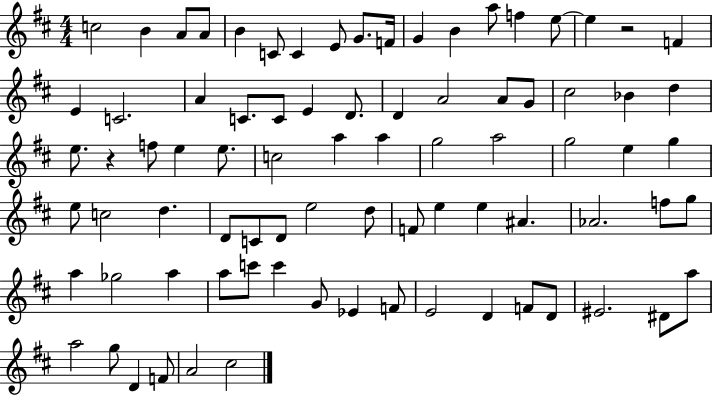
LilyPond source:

{
  \clef treble
  \numericTimeSignature
  \time 4/4
  \key d \major
  c''2 b'4 a'8 a'8 | b'4 c'8 c'4 e'8 g'8. f'16 | g'4 b'4 a''8 f''4 e''8~ | e''4 r2 f'4 | \break e'4 c'2. | a'4 c'8. c'8 e'4 d'8. | d'4 a'2 a'8 g'8 | cis''2 bes'4 d''4 | \break e''8. r4 f''8 e''4 e''8. | c''2 a''4 a''4 | g''2 a''2 | g''2 e''4 g''4 | \break e''8 c''2 d''4. | d'8 c'8 d'8 e''2 d''8 | f'8 e''4 e''4 ais'4. | aes'2. f''8 g''8 | \break a''4 ges''2 a''4 | a''8 c'''8 c'''4 g'8 ees'4 f'8 | e'2 d'4 f'8 d'8 | eis'2. dis'8 a''8 | \break a''2 g''8 d'4 f'8 | a'2 cis''2 | \bar "|."
}